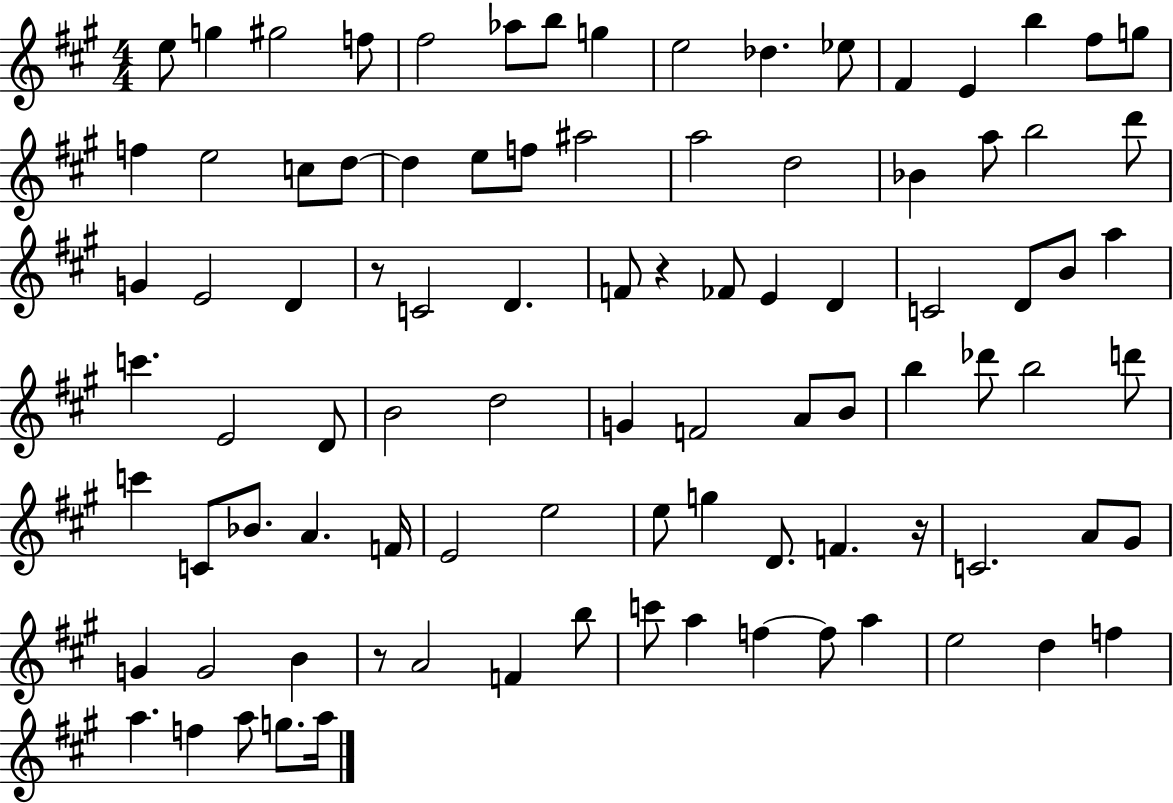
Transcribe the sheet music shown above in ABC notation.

X:1
T:
M:4/4
L:1/8
K:A
e =g2 ^g4 =f | f4 _a b =g2 | e4 _d3 _e | F2 E2 b2 f =g |
=f2 e4 =c d- | d2 e =f ^a4 | a4 d4 | _B2 a =b4 d' |
=G2 E4 D2 | z =C4 D3 | =F z2 _F E2 D2 | =C4 D B a2 |
=c'3 E4 D | B4 d4 | =G2 =F4 A B | b2 _d' b4 =d' |
=c'2 =C _B3/2 A3 =F/2 | E4 e4 | e =g2 D3/2 =F3 z/2 | =C6 A G |
=G2 =G4 B2 | z A4 =F2 b | =c' a2 =f2- =f a2 | e4 d2 =f2 |
a3 =f2 a =g3/2 a/2 |]